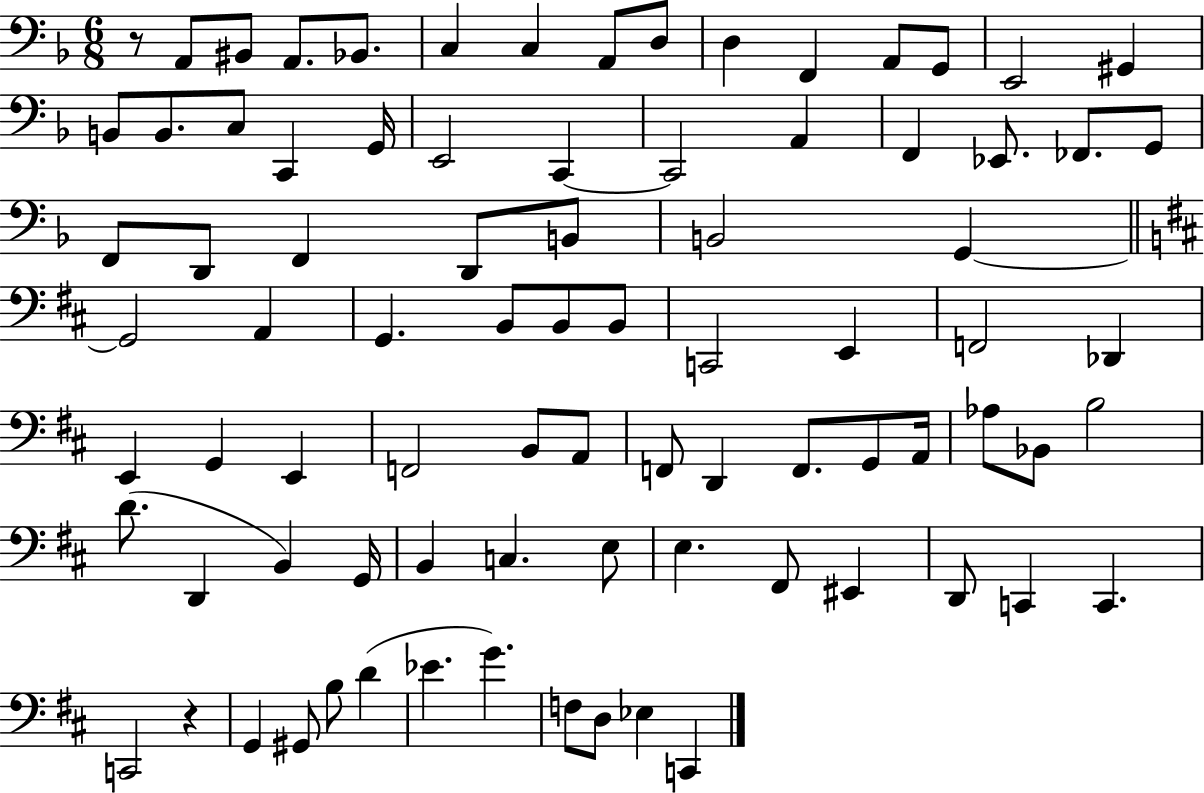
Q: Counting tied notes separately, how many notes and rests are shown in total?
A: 84